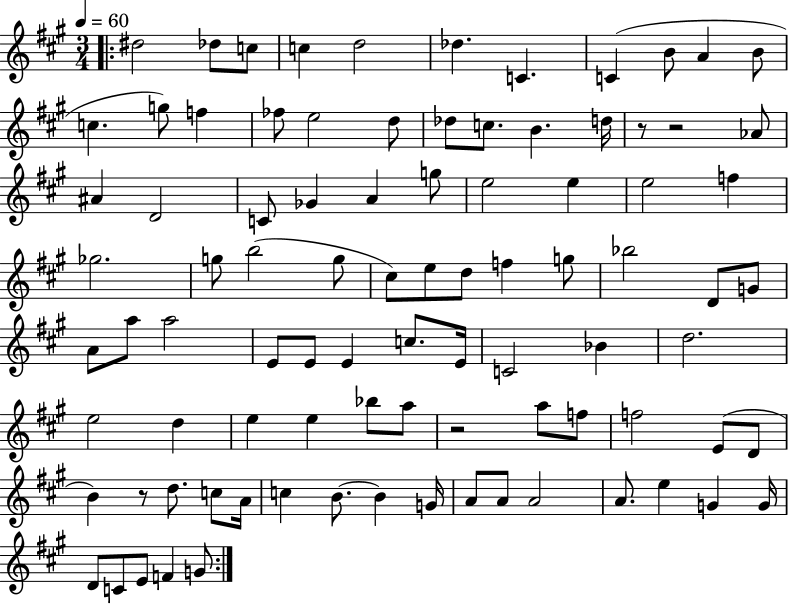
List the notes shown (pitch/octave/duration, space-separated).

D#5/h Db5/e C5/e C5/q D5/h Db5/q. C4/q. C4/q B4/e A4/q B4/e C5/q. G5/e F5/q Fb5/e E5/h D5/e Db5/e C5/e. B4/q. D5/s R/e R/h Ab4/e A#4/q D4/h C4/e Gb4/q A4/q G5/e E5/h E5/q E5/h F5/q Gb5/h. G5/e B5/h G5/e C#5/e E5/e D5/e F5/q G5/e Bb5/h D4/e G4/e A4/e A5/e A5/h E4/e E4/e E4/q C5/e. E4/s C4/h Bb4/q D5/h. E5/h D5/q E5/q E5/q Bb5/e A5/e R/h A5/e F5/e F5/h E4/e D4/e B4/q R/e D5/e. C5/e A4/s C5/q B4/e. B4/q G4/s A4/e A4/e A4/h A4/e. E5/q G4/q G4/s D4/e C4/e E4/e F4/q G4/e